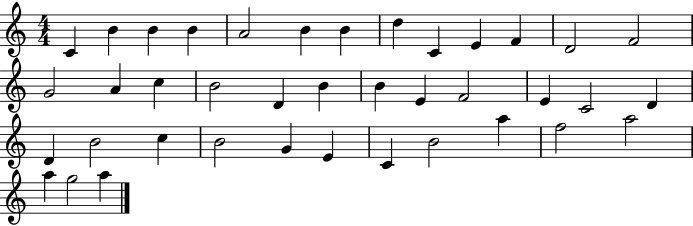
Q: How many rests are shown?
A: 0